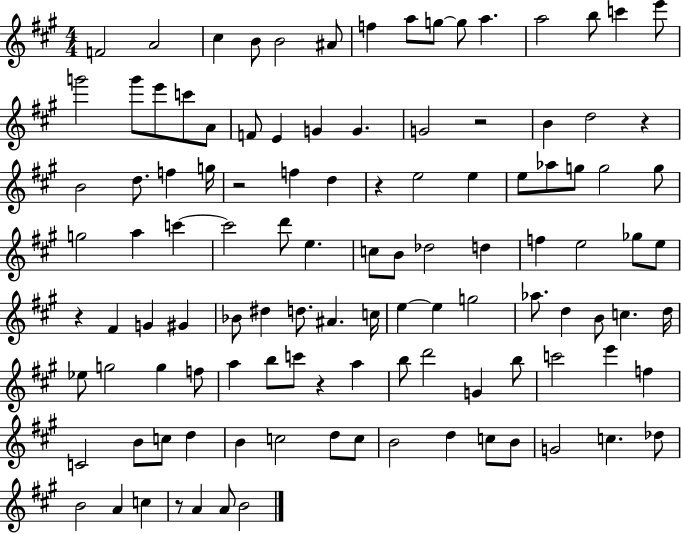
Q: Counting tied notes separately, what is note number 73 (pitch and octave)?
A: G5